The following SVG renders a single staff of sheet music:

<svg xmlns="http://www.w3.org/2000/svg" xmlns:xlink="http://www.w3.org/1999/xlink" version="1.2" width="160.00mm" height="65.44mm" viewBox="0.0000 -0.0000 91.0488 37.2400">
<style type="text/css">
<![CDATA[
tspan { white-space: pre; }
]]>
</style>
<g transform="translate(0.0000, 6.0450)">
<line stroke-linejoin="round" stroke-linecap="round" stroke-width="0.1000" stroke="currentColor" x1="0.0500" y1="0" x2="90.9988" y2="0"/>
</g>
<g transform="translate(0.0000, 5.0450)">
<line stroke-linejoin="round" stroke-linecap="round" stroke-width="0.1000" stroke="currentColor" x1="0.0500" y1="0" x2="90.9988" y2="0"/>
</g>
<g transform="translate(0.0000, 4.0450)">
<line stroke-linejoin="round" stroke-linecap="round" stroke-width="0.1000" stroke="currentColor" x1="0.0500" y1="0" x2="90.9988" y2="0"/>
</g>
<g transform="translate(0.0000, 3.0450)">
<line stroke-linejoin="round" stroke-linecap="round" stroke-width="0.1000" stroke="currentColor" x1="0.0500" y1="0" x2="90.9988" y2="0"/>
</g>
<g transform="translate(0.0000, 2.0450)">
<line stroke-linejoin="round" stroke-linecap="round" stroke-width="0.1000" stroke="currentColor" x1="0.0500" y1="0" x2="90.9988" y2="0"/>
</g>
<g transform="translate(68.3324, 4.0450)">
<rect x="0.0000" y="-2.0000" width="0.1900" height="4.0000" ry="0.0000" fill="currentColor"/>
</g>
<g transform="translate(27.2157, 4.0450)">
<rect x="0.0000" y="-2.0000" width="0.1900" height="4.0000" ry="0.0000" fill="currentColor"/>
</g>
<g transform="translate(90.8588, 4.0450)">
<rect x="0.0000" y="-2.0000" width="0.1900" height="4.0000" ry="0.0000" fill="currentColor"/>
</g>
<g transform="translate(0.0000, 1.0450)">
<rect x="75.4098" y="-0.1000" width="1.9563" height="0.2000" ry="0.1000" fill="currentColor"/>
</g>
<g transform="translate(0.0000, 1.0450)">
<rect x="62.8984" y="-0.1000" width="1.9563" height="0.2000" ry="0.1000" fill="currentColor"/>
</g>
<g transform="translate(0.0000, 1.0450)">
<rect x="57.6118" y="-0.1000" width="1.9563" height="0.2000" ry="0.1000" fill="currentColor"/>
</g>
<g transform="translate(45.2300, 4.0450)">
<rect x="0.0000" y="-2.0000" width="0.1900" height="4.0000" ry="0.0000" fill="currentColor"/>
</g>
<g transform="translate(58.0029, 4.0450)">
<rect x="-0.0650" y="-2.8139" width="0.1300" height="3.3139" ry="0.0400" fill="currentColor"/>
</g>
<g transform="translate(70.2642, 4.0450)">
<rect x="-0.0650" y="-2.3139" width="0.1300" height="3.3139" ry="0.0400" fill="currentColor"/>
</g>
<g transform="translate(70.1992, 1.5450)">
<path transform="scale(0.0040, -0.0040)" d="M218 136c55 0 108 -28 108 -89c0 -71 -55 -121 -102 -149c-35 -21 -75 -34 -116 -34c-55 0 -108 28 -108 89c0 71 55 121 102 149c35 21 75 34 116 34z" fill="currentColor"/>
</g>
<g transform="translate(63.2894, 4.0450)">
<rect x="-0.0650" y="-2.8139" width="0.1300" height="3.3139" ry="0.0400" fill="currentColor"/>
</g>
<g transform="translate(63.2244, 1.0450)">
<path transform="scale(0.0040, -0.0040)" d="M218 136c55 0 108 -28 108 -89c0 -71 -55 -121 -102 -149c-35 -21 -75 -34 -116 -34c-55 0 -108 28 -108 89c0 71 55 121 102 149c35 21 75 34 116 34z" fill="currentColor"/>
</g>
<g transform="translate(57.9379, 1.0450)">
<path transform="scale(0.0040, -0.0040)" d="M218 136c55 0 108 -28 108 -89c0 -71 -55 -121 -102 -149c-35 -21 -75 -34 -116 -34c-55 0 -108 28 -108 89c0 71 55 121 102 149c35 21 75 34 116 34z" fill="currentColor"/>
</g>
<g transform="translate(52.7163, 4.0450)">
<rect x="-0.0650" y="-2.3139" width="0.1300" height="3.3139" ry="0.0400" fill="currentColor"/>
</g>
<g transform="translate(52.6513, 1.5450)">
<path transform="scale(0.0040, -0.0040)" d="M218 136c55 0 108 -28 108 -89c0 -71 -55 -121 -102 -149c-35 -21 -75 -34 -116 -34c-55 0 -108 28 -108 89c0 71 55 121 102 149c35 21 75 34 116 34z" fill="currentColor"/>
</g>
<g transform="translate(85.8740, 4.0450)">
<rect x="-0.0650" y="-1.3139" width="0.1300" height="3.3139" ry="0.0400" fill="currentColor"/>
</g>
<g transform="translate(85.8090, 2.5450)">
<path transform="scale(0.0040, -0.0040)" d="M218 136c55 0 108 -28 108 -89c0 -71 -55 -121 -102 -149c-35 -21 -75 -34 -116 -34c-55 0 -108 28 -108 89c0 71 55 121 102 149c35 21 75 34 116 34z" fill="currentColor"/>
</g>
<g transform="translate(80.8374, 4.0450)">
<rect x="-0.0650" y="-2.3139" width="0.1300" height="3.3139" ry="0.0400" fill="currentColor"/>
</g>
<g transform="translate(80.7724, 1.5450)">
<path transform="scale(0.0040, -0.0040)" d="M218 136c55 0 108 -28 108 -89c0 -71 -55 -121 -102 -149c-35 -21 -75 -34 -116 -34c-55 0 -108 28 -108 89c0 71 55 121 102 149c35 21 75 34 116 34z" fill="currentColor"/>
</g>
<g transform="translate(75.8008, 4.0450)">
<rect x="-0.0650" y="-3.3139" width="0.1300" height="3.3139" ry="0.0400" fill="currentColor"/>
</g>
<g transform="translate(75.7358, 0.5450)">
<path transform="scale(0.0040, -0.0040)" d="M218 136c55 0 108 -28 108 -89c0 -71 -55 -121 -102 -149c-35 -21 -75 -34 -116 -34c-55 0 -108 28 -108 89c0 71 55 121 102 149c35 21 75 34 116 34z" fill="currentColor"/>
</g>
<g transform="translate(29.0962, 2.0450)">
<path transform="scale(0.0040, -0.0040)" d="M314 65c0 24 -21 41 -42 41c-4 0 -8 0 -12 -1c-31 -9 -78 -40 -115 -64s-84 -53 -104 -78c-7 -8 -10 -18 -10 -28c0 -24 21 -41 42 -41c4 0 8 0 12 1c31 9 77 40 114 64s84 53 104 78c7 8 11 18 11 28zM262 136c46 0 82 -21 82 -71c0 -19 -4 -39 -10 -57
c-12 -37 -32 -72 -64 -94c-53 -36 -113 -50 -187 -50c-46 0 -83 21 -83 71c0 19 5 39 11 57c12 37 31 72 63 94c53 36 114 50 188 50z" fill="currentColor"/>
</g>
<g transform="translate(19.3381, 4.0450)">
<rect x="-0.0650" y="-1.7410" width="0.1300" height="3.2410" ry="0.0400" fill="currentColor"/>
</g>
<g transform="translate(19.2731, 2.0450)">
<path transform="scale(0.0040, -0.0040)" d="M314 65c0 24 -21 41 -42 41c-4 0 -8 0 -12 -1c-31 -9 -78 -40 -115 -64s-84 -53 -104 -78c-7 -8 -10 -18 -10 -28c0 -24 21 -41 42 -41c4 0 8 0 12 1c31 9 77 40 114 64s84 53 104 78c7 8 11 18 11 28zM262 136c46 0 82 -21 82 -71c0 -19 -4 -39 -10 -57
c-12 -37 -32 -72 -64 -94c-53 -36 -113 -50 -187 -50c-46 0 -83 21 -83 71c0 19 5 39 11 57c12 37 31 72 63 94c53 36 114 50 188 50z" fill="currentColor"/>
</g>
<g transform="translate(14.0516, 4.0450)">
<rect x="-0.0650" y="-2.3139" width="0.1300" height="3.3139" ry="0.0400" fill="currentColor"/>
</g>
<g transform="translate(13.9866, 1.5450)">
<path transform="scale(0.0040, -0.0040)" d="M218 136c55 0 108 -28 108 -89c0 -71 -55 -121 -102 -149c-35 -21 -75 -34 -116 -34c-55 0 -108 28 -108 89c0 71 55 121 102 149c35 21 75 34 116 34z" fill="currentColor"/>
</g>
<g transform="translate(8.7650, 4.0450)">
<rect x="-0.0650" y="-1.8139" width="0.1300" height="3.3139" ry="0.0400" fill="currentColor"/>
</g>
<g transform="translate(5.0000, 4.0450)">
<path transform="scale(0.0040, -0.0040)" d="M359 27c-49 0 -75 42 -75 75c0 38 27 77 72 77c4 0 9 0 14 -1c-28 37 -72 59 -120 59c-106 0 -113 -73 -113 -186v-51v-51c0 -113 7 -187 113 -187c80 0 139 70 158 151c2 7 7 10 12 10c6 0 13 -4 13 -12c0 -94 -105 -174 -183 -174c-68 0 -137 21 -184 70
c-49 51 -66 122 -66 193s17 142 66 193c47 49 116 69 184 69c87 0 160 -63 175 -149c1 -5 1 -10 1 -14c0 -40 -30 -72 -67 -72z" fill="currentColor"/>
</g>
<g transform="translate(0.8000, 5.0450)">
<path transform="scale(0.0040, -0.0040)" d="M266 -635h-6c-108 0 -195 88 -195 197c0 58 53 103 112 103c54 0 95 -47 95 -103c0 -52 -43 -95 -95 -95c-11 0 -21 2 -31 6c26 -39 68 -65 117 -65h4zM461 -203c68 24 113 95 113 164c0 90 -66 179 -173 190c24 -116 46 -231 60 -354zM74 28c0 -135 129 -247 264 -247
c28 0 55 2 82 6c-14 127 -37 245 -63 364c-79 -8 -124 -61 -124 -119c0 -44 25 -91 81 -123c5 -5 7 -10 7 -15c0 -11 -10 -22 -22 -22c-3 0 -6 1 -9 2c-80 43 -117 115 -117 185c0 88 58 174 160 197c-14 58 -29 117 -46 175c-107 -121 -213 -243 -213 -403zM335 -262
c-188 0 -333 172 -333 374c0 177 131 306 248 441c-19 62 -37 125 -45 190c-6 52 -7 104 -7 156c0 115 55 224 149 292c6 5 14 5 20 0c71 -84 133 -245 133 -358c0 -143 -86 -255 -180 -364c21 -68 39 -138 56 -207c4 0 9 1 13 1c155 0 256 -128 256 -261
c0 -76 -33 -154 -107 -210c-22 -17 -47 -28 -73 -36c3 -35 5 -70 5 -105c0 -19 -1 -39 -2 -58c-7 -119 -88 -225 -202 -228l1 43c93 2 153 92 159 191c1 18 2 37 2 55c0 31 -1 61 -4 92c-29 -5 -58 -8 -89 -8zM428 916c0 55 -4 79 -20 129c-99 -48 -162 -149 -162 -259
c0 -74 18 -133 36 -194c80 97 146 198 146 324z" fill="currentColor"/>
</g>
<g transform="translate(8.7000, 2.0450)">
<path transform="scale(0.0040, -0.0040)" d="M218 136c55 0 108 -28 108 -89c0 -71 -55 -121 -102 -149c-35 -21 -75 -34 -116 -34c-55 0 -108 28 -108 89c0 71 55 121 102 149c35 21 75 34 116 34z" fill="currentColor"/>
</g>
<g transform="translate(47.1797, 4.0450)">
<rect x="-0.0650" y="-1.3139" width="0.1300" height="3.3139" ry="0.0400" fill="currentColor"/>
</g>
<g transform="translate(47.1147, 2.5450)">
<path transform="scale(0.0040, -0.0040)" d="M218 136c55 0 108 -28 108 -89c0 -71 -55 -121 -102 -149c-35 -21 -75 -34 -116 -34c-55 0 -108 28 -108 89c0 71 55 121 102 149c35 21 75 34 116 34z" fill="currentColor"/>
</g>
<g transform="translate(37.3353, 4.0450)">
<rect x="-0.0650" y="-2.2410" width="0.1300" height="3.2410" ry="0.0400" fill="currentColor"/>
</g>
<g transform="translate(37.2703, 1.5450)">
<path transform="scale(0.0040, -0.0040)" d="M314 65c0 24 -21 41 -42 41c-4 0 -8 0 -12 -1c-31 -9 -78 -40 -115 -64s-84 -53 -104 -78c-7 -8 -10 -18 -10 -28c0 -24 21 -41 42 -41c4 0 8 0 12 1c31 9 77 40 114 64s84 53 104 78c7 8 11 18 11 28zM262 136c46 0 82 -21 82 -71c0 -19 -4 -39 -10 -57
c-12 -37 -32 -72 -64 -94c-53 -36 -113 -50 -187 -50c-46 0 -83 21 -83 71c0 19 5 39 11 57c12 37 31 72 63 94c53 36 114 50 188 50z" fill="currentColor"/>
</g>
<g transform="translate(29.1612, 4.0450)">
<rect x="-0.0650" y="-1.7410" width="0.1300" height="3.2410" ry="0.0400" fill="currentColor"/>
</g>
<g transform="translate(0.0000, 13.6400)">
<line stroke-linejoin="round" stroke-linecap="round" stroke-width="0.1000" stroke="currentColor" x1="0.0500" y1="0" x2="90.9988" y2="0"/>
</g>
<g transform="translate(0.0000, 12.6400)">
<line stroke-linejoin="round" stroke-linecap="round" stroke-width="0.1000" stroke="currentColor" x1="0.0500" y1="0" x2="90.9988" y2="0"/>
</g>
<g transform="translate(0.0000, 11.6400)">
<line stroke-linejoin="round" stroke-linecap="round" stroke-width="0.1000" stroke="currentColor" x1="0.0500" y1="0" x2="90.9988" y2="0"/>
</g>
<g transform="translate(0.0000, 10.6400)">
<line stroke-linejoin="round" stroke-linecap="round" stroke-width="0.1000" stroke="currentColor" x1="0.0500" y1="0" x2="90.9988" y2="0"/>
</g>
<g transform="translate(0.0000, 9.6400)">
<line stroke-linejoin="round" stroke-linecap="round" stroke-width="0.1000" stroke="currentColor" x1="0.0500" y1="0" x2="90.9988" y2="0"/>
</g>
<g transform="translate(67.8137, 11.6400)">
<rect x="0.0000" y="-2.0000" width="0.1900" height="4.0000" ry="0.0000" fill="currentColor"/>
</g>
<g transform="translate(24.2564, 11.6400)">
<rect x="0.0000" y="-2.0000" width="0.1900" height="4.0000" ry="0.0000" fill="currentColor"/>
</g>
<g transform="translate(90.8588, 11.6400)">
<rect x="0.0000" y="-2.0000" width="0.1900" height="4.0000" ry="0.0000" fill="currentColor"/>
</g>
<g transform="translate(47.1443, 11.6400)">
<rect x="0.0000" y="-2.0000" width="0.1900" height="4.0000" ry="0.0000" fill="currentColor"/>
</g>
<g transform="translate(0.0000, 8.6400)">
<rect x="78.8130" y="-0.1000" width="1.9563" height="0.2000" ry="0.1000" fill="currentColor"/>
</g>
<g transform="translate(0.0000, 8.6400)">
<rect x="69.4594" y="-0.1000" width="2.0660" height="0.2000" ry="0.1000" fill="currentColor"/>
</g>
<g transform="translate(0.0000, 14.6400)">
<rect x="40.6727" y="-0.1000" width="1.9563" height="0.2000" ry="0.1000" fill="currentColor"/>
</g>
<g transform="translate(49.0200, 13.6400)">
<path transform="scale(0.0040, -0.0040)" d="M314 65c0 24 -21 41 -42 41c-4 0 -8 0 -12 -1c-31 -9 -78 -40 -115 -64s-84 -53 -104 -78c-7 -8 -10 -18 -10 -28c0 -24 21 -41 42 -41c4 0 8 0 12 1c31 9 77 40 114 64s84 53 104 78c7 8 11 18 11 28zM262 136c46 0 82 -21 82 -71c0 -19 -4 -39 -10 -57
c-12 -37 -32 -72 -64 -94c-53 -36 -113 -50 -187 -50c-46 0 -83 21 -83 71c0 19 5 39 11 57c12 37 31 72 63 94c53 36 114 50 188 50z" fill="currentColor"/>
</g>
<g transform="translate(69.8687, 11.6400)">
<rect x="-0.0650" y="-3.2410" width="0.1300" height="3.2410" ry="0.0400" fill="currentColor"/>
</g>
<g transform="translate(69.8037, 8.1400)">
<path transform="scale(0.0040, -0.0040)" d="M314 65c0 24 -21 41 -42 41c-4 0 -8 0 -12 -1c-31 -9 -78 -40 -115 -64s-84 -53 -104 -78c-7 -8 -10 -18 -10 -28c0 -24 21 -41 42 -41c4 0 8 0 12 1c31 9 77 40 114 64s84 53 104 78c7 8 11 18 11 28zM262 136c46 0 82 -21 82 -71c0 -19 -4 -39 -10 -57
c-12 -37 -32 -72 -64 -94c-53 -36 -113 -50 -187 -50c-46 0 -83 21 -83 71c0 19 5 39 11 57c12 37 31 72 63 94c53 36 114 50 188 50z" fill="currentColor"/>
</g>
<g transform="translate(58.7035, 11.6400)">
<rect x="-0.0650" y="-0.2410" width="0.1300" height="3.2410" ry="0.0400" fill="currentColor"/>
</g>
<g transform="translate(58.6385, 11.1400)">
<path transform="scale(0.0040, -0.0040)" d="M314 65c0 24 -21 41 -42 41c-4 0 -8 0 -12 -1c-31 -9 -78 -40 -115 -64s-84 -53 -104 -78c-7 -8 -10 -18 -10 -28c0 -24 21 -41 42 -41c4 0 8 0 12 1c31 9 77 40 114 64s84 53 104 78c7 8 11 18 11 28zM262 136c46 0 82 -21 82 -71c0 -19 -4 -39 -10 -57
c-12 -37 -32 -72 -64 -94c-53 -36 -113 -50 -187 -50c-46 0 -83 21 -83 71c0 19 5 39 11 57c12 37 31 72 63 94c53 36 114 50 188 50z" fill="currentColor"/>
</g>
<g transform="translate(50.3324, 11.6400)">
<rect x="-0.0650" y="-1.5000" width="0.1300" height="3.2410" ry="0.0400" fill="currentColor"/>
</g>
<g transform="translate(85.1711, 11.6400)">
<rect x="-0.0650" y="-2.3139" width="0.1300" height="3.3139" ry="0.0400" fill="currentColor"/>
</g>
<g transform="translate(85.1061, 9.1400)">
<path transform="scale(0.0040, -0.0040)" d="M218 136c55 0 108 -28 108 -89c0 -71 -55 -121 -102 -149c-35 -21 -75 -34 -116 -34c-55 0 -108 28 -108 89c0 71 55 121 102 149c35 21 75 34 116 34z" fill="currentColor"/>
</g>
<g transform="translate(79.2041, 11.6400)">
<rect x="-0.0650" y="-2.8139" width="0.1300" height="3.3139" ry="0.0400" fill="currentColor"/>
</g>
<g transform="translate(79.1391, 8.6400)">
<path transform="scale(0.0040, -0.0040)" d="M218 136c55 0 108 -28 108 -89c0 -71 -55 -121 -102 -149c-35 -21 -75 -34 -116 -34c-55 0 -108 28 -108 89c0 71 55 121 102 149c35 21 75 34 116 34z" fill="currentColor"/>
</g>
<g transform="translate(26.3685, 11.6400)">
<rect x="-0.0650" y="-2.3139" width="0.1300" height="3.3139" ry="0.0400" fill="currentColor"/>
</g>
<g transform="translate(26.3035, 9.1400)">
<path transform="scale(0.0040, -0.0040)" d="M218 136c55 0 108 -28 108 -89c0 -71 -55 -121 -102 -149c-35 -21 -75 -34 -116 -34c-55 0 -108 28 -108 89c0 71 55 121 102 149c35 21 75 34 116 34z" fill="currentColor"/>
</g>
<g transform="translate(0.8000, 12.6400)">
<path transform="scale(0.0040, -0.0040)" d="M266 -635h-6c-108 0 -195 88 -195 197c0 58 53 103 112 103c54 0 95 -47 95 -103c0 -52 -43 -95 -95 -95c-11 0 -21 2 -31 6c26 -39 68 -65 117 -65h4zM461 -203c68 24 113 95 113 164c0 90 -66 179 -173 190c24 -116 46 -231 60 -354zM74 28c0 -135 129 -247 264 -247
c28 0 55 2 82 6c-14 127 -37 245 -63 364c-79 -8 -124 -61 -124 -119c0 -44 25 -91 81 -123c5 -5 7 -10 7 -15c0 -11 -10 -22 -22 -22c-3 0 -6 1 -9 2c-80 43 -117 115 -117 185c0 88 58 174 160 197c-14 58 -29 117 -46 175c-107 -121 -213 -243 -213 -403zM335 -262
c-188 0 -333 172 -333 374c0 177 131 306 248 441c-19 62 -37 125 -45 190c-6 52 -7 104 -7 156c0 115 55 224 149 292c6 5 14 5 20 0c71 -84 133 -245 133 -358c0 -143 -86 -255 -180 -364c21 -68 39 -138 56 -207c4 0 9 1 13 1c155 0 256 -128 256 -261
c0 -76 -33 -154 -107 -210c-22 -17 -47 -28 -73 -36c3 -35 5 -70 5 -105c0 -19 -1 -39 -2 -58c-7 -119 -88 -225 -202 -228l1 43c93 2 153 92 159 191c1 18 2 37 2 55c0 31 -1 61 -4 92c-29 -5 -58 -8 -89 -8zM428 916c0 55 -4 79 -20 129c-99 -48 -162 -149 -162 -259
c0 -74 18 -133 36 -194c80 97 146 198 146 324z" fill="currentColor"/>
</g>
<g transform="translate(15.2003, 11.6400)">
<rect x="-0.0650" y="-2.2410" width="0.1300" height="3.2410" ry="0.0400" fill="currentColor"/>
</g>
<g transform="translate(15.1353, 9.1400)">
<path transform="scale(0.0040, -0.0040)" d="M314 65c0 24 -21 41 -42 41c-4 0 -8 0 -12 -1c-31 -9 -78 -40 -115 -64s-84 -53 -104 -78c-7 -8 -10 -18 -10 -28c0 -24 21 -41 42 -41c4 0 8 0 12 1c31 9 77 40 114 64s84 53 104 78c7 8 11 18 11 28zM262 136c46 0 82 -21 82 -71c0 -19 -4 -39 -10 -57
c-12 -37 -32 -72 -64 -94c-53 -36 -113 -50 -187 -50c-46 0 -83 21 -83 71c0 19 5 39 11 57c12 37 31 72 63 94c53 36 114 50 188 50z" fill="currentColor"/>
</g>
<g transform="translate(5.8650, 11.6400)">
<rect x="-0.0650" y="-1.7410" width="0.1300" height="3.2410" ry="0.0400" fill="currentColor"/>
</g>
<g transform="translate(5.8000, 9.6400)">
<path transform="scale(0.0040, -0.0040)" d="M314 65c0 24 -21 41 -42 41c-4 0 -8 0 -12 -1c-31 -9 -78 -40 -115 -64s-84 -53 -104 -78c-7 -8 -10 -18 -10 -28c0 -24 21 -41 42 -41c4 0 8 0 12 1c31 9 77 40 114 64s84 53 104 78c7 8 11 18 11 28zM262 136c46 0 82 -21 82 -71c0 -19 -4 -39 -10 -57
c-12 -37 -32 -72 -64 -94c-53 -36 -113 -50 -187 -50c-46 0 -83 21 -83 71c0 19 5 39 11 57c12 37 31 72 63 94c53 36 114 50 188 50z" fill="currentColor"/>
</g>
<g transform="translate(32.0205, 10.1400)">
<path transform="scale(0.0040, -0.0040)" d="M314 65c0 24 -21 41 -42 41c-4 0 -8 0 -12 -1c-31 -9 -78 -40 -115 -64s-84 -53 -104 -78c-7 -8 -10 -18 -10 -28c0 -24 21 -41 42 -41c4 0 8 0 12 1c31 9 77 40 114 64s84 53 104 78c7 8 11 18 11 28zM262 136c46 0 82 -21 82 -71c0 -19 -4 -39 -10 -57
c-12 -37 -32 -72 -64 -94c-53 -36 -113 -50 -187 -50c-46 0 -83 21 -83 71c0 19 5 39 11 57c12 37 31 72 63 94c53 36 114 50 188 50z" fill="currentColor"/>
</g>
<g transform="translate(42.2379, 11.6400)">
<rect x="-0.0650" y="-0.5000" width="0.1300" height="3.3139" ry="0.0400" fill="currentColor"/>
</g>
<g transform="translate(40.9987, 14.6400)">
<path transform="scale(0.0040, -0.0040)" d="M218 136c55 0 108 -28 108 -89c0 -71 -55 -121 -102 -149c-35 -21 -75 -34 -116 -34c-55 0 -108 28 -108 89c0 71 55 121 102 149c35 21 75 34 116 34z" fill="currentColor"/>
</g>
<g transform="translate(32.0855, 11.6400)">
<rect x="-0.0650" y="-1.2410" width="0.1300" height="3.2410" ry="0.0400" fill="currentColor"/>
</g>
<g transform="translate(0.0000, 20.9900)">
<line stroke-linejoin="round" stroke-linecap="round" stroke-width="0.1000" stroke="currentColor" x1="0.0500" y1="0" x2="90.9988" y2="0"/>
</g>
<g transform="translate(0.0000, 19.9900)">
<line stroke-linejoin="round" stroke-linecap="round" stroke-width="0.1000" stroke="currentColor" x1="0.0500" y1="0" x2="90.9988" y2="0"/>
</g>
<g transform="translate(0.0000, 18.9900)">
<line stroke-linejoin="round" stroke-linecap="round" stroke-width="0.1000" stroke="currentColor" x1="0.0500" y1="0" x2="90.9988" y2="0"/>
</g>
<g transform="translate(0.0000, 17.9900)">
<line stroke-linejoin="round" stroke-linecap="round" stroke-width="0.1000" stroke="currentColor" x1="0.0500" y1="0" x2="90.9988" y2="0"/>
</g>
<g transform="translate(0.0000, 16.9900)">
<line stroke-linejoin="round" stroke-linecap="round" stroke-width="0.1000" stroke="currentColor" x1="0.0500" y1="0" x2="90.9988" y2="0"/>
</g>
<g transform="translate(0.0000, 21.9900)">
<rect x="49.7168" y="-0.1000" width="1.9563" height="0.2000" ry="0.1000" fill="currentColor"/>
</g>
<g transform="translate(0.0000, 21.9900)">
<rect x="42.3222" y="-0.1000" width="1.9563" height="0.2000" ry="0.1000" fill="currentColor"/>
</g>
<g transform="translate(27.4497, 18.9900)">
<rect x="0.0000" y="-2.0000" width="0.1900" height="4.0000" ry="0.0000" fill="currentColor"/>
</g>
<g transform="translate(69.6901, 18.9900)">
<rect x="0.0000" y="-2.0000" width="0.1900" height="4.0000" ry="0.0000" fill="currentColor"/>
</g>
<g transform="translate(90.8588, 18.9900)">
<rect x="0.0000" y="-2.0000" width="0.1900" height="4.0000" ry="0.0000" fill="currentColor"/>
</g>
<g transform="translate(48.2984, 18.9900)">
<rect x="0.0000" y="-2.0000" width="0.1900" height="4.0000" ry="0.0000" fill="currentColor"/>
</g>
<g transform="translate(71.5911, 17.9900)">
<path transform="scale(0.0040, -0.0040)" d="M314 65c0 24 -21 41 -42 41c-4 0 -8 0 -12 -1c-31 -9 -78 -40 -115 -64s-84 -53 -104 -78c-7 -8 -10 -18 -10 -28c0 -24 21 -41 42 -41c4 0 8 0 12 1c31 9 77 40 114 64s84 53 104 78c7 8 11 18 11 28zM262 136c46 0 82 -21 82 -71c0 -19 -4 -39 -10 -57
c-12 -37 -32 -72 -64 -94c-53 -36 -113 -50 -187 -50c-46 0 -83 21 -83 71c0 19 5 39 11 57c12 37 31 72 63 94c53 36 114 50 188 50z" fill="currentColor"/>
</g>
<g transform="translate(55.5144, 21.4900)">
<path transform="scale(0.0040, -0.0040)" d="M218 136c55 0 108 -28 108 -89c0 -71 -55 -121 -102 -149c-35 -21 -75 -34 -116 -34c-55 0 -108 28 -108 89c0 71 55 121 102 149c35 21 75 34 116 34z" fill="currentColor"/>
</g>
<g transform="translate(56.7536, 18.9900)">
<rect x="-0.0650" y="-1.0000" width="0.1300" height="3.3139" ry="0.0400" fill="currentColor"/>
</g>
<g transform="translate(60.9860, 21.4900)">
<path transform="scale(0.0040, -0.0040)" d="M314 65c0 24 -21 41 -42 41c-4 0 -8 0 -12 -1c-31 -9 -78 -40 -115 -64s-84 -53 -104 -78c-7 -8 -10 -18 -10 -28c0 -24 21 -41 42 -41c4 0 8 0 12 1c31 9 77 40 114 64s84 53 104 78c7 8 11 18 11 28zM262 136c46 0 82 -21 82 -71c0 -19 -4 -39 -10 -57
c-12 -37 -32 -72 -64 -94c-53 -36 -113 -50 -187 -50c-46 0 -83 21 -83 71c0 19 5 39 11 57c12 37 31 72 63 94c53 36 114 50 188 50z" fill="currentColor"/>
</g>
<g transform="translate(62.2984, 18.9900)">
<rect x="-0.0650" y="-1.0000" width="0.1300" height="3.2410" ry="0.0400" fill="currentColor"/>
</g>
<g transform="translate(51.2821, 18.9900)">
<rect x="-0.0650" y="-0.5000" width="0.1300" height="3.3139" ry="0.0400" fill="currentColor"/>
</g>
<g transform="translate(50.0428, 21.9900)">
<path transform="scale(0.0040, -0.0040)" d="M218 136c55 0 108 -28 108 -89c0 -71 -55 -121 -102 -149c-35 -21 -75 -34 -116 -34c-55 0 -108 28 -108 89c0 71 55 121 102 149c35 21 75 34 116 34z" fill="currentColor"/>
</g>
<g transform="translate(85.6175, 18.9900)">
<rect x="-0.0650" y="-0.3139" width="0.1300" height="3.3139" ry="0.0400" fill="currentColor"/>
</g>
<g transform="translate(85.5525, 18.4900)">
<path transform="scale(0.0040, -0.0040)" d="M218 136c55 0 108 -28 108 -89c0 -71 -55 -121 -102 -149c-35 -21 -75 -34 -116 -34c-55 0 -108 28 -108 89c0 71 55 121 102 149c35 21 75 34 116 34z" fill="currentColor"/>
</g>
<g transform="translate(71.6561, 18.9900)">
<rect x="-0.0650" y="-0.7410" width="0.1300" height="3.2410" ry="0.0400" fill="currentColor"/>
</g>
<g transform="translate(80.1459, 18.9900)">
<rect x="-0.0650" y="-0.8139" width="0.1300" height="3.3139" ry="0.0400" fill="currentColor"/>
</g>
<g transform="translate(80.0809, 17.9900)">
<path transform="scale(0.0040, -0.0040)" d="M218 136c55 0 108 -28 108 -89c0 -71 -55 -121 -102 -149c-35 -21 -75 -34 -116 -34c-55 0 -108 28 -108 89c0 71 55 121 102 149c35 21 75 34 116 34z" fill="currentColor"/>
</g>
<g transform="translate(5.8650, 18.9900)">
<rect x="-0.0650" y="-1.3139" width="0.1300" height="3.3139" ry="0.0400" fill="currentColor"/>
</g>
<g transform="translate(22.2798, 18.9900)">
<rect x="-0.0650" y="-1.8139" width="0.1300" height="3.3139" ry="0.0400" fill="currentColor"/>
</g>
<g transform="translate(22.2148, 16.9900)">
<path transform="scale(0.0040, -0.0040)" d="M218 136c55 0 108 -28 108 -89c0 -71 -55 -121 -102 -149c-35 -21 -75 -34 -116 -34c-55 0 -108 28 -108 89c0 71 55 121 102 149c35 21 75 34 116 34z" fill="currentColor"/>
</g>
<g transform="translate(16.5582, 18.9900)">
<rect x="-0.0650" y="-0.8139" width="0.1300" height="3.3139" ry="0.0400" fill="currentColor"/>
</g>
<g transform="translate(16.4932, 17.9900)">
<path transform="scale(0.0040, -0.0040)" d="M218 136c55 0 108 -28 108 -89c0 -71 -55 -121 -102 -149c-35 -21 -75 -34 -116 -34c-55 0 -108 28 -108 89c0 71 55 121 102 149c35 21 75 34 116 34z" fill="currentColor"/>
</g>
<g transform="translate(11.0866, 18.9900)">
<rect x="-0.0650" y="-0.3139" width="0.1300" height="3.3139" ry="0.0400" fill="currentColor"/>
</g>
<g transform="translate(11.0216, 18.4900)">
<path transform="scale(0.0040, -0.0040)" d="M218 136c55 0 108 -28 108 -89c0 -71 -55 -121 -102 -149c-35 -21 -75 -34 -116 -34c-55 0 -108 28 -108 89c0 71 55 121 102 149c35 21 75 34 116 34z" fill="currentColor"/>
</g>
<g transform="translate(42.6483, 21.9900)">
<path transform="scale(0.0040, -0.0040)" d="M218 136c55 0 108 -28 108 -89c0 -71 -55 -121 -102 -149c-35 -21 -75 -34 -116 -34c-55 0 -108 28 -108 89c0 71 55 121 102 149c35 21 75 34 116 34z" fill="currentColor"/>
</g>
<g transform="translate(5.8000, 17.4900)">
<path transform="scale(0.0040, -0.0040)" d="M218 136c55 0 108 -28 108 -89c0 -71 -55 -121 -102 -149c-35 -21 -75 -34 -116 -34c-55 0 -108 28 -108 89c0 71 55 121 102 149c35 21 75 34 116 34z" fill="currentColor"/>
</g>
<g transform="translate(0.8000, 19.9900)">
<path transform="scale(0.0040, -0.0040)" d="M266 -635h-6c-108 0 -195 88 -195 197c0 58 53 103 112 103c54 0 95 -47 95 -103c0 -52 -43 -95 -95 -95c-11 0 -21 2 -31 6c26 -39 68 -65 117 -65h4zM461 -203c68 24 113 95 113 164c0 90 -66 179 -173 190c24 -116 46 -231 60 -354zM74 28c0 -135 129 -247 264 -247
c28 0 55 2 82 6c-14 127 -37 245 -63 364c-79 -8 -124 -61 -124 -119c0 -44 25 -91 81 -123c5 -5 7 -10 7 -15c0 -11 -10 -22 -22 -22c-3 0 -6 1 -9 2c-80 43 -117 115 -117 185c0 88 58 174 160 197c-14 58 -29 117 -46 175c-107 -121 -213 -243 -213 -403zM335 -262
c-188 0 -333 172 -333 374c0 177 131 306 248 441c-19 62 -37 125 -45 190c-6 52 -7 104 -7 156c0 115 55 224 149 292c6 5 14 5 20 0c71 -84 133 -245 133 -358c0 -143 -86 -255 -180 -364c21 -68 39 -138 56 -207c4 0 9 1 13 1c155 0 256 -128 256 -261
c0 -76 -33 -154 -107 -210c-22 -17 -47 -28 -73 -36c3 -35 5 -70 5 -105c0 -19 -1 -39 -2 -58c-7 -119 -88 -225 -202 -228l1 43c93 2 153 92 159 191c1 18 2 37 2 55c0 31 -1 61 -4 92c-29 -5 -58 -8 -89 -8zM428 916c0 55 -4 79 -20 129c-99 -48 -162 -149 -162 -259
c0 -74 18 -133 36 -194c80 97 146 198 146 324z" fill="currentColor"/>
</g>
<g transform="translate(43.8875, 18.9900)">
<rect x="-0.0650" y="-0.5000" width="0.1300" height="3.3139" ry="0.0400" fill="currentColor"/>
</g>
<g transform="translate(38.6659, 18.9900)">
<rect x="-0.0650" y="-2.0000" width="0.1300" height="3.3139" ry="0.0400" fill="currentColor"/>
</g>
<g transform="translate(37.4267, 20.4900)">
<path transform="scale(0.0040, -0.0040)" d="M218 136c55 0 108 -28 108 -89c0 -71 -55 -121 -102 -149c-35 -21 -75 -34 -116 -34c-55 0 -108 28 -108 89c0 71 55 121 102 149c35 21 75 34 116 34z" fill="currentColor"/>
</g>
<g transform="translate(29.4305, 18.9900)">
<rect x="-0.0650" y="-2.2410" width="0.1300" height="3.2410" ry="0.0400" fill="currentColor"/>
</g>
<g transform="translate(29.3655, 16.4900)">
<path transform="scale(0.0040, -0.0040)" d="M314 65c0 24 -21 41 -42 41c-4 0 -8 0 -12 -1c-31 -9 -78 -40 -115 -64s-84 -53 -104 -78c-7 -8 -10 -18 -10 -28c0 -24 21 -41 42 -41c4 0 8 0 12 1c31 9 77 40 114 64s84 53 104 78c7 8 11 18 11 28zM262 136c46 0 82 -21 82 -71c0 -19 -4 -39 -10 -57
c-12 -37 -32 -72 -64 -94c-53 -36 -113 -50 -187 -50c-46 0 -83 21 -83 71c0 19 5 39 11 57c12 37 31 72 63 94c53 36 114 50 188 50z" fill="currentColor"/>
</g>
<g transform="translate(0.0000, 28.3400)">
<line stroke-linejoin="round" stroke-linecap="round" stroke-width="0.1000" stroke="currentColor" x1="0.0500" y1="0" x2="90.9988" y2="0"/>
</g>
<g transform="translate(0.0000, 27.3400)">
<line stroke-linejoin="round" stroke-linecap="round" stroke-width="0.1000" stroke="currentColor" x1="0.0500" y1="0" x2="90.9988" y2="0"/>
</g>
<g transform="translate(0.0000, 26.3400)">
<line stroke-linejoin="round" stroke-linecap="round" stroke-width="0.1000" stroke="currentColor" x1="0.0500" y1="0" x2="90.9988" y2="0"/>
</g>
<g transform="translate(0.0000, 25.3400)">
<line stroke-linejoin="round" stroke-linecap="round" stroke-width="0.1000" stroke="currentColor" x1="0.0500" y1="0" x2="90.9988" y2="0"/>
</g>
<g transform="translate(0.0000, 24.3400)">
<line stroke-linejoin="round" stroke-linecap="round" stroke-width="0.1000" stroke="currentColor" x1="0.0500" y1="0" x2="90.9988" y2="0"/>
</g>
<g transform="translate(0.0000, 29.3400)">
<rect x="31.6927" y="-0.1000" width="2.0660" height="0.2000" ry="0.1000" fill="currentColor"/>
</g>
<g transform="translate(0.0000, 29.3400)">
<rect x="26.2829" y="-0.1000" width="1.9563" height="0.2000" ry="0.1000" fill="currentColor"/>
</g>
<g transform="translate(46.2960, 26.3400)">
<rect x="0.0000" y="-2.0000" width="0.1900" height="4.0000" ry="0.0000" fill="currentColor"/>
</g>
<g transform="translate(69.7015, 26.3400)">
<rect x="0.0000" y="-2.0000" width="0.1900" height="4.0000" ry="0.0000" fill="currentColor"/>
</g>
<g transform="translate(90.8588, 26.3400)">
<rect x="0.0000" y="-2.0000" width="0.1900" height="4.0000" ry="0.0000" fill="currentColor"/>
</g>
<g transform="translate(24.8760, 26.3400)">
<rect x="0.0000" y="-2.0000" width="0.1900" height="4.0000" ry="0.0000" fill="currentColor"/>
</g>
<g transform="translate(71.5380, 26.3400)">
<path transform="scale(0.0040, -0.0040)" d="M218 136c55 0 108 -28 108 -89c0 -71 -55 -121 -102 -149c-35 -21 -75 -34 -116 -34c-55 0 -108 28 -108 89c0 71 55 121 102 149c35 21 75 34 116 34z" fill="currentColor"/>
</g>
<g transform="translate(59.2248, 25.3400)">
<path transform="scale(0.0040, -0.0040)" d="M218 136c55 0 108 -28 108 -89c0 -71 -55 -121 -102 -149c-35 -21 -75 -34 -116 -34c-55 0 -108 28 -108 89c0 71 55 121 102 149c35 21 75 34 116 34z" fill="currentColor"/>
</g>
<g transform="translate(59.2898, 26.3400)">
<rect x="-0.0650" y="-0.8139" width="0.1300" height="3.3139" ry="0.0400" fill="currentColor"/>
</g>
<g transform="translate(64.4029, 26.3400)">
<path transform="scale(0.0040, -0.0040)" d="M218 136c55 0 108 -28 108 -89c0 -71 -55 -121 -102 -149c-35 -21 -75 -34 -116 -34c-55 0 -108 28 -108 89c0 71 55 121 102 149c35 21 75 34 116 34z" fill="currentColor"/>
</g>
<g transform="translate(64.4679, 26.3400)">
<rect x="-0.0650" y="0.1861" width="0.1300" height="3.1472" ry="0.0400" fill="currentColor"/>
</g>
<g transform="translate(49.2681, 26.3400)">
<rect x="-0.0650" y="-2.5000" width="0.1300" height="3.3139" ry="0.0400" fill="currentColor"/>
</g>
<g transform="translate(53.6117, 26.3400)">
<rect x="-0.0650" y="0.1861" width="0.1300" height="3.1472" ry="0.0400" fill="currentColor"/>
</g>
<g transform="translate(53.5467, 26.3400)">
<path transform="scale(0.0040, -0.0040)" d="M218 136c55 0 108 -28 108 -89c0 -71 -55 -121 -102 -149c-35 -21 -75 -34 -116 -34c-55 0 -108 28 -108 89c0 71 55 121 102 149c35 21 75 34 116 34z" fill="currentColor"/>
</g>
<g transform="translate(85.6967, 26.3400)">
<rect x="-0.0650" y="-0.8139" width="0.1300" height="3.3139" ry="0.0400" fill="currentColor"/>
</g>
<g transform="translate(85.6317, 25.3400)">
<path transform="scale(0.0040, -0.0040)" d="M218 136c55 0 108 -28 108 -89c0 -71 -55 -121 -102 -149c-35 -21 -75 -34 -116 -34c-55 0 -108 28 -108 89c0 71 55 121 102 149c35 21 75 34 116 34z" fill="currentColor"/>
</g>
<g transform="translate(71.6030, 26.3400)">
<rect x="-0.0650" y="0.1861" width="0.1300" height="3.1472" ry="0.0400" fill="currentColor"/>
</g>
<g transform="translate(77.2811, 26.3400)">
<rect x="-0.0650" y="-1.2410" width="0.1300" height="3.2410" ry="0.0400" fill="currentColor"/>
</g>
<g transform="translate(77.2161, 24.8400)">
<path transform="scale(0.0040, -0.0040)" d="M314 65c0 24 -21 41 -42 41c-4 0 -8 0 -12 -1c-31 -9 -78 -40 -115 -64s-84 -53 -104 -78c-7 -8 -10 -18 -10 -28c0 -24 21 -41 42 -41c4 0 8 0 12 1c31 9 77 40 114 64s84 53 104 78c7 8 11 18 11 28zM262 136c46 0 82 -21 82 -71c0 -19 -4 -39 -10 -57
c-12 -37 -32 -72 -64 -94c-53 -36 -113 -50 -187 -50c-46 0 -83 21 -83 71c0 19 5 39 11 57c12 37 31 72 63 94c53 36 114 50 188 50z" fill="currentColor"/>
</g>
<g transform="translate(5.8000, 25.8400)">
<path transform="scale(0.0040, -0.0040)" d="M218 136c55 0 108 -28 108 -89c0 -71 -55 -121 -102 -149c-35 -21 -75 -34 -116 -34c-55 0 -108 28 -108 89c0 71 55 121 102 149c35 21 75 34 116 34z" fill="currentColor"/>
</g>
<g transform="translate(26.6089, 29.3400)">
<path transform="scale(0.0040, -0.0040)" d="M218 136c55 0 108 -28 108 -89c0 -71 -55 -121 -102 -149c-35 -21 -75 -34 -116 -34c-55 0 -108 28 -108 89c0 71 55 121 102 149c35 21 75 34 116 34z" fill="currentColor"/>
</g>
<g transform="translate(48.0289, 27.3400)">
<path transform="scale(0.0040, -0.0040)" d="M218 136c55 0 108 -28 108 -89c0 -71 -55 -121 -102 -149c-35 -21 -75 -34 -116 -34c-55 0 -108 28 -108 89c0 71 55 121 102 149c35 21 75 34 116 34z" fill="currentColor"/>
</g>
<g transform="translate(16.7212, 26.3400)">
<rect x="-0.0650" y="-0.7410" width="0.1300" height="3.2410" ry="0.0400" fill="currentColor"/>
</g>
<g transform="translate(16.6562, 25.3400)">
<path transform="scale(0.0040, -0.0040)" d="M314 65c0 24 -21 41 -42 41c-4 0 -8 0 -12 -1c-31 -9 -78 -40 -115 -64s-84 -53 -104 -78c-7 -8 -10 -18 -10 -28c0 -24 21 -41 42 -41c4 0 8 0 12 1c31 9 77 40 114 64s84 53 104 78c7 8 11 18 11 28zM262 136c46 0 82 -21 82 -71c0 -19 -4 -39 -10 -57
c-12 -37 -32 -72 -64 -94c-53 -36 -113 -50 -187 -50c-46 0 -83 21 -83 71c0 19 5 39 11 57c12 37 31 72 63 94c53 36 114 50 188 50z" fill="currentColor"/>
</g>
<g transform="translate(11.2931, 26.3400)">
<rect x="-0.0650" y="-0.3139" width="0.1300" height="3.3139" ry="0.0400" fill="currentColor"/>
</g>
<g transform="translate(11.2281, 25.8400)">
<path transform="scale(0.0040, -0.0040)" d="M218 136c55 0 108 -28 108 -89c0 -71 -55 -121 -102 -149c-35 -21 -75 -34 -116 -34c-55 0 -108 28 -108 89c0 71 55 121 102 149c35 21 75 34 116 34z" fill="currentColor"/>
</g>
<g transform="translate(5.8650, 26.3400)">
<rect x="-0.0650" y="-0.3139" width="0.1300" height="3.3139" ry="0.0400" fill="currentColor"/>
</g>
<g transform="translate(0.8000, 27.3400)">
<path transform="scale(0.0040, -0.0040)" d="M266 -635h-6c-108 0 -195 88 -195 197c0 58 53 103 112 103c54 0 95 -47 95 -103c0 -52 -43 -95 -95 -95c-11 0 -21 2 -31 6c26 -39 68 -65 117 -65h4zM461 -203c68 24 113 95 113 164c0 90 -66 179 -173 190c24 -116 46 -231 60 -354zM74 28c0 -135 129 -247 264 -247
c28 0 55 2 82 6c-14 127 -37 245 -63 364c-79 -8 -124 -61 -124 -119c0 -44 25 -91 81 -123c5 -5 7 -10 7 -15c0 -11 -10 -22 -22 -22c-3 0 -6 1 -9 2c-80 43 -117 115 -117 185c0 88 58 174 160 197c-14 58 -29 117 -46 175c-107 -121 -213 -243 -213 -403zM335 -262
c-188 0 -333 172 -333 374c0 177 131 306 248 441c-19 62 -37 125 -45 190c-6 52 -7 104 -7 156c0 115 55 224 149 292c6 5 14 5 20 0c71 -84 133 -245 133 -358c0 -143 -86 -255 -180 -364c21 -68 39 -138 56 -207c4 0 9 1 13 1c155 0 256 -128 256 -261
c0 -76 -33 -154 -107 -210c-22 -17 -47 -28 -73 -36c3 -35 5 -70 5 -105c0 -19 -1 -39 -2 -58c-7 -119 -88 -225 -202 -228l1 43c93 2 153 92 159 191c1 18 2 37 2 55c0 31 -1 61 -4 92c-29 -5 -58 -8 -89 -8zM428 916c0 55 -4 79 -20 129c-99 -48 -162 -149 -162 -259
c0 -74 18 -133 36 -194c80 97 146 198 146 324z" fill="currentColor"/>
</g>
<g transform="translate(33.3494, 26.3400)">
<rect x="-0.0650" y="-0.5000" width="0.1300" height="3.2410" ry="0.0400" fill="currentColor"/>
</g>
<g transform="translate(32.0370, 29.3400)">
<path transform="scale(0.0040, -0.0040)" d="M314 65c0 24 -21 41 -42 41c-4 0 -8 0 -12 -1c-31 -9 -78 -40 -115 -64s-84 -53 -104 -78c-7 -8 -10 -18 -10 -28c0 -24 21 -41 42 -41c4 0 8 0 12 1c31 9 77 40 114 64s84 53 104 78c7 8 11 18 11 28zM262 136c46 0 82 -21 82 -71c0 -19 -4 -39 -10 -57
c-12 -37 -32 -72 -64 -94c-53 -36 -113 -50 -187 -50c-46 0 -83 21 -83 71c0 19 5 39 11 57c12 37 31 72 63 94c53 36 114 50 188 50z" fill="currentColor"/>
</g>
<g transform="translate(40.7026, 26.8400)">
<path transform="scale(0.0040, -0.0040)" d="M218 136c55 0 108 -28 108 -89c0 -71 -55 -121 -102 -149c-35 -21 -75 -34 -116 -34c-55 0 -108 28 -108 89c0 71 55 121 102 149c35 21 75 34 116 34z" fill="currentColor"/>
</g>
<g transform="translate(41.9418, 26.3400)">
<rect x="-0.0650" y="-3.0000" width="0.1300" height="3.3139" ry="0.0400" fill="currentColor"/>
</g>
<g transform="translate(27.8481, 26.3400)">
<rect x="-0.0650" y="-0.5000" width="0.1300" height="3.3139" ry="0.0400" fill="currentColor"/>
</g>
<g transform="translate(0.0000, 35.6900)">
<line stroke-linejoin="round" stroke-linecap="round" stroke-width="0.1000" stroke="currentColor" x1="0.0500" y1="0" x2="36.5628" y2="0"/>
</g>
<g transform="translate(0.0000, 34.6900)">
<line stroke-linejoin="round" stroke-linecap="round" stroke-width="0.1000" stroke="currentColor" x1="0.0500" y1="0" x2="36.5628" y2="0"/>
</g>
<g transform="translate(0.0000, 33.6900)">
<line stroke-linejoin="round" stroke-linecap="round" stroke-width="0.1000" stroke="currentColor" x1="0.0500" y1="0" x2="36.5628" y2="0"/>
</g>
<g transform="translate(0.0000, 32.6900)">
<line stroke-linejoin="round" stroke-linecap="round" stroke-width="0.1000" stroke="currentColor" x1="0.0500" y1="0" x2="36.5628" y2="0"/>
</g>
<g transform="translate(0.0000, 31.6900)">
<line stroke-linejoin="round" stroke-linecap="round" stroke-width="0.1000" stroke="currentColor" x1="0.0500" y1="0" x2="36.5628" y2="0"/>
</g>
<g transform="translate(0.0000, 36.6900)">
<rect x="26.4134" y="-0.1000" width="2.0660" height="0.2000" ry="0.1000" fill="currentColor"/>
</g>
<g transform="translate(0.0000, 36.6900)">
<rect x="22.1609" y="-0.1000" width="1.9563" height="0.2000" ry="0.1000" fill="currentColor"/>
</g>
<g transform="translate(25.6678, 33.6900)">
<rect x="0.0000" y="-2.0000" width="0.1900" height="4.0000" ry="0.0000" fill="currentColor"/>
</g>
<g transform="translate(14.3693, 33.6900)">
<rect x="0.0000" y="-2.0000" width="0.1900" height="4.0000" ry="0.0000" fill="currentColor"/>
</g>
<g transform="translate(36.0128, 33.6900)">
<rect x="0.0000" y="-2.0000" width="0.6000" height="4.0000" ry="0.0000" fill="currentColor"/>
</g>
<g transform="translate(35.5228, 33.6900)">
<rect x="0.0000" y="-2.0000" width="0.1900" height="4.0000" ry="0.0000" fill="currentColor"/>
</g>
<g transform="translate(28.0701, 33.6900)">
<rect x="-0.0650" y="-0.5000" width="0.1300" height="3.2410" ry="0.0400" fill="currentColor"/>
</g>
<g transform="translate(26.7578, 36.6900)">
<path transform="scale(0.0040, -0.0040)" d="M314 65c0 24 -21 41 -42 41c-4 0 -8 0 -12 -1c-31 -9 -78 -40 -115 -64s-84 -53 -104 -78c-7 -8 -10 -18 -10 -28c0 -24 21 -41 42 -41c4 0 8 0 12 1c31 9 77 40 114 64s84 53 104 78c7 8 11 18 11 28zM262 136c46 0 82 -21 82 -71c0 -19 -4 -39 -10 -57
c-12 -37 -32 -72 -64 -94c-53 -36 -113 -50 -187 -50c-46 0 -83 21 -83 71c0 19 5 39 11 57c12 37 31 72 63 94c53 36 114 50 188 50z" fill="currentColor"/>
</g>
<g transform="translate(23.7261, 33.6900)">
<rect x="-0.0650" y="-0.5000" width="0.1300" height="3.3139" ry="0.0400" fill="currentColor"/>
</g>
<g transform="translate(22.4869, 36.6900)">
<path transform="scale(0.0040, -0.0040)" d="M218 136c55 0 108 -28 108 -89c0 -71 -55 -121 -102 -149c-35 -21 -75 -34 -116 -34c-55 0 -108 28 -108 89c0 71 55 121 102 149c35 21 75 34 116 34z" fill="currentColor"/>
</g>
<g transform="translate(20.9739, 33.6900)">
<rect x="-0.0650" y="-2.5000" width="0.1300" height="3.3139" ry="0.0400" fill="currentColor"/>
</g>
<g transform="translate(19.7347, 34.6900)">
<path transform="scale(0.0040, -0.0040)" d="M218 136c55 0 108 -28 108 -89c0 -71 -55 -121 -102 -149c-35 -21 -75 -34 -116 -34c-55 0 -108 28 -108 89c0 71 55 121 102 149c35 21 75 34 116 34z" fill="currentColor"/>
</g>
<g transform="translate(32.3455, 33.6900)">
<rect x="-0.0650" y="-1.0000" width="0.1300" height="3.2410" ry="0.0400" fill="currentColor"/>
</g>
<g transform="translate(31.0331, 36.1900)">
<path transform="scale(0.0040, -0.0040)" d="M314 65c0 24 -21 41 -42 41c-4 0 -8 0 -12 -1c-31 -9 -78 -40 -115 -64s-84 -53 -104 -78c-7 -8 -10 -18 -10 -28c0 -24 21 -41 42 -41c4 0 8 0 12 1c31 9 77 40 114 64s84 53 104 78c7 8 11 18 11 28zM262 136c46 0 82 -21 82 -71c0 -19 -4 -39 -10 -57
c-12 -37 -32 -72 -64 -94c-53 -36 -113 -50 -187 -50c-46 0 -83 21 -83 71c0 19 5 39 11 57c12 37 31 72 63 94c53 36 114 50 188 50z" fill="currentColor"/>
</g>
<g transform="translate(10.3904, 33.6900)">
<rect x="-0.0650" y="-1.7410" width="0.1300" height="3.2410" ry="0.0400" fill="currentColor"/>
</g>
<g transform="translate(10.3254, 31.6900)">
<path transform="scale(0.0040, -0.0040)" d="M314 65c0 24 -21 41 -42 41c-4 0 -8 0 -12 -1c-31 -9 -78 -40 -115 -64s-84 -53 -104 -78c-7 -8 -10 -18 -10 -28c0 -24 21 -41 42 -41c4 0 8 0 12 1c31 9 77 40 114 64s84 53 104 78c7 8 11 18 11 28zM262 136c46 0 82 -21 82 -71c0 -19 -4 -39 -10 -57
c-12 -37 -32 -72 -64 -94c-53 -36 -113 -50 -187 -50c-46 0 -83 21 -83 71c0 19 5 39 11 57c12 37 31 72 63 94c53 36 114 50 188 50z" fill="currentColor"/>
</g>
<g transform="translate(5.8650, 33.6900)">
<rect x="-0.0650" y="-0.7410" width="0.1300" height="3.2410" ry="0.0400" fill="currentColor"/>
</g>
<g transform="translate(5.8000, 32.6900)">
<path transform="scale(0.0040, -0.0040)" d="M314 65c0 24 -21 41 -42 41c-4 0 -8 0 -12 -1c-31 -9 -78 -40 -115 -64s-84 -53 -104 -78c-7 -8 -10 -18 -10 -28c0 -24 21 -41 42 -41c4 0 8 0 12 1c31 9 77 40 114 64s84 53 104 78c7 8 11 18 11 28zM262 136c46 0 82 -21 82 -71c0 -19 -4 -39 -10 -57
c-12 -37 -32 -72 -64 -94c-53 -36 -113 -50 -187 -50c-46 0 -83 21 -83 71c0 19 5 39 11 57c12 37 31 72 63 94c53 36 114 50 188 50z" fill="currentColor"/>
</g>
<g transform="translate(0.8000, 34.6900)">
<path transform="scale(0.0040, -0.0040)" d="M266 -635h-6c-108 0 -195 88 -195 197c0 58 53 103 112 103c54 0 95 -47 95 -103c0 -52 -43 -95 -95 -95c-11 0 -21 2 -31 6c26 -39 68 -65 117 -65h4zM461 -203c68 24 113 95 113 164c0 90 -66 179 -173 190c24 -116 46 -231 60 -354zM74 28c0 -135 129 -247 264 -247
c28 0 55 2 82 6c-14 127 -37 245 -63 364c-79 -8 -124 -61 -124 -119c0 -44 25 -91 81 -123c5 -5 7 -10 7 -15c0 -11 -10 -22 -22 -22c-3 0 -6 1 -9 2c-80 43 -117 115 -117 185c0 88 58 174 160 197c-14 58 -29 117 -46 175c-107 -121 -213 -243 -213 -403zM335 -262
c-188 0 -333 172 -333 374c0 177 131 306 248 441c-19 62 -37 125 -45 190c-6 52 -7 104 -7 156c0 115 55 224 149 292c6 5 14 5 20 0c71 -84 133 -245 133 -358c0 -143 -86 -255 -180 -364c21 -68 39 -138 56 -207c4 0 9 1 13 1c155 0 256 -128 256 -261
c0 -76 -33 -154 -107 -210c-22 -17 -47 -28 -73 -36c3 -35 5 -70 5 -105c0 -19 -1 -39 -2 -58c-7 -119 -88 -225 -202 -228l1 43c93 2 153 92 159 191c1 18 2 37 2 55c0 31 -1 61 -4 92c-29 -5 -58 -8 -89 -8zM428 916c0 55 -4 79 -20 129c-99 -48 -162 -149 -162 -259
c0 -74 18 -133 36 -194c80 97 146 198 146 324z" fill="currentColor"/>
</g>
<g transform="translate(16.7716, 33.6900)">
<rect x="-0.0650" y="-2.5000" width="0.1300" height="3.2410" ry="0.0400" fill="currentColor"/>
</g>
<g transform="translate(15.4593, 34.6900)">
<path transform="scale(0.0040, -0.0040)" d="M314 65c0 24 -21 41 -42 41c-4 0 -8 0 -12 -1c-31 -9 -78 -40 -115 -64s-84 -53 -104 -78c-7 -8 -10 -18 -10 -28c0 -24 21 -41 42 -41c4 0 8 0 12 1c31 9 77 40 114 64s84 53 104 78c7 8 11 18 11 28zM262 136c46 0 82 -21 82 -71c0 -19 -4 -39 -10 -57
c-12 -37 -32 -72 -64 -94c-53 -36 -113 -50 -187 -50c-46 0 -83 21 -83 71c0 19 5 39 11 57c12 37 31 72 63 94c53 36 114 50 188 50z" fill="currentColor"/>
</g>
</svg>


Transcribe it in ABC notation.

X:1
T:
M:C
L:1/8
K:C
f2 g2 f4 | f4 g4 | e2 g2 a2 a2 | g2 b2 g2 e2 |
f4 g4 | g2 e4 C2 | E4 c4 | b4 a2 g2 |
e2 c2 d2 f2 | g4 F2 C2 | C2 D2 D4 | d4 d2 c2 |
c2 c2 d4 | C2 C4 A2 | G2 B2 d2 B2 | B2 e4 d2 |
d4 f4 | G4 G2 C2 | C4 D4 |]